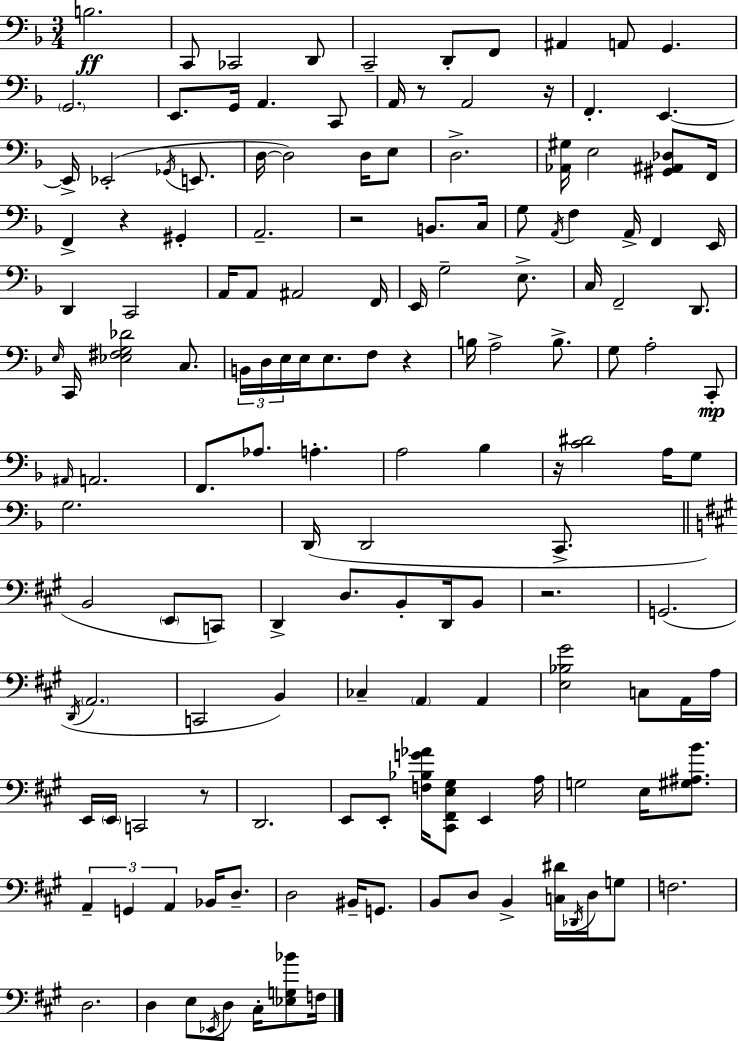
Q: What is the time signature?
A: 3/4